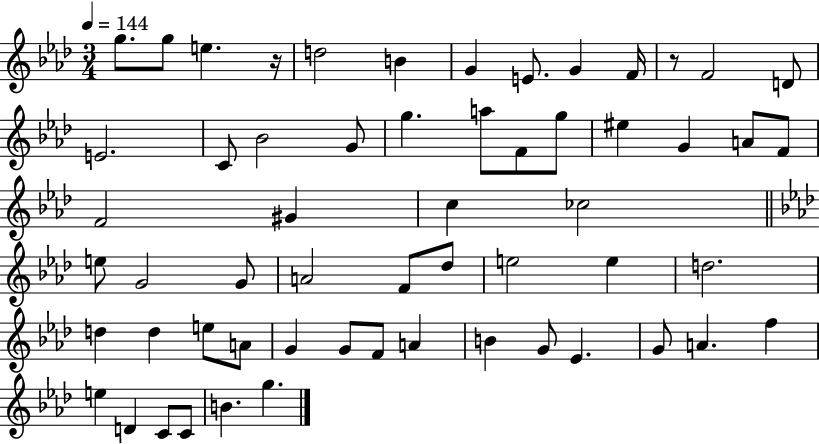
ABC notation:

X:1
T:
M:3/4
L:1/8
Q:1/4=144
K:Ab
g3/2 g =e3 z/2 | =d4 =B2 | G2 =E3/2 G2 F/2 | z F4 =D |
=E6 | C B4 G | g3 =a F g | ^e2 G2 =A F |
F4 ^G2 | c2 _c4 ||
K:Ab
=e G4 G | =A4 F d | =e4 =e2 | =d6 |
=d2 =d2 =e =A | G2 G F =A2 | =B2 G E3 | G =A3 f2 |
=e2 =D2 C C | =B3 g3 |]